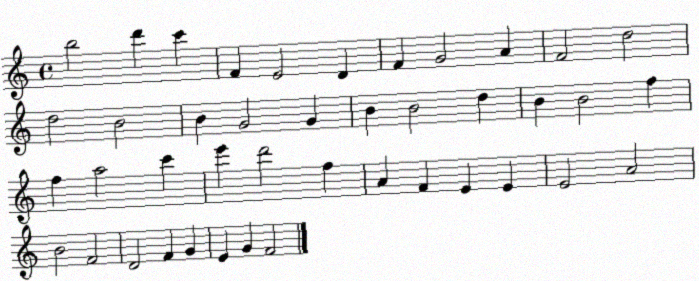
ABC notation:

X:1
T:
M:C
L:1/8
K:C
b4 d'2 c'2 | F2 E4 D2 | F2 G4 A2 | F4 d4 |
d4 B4 | B2 G4 G2 | B2 B4 d2 | B2 B4 f2 |
f2 a4 c'2 | e'2 d'4 f2 | A2 F2 E2 E2 | E4 A4 |
B4 F4 | D4 F2 G2 | E2 G2 F4 |]